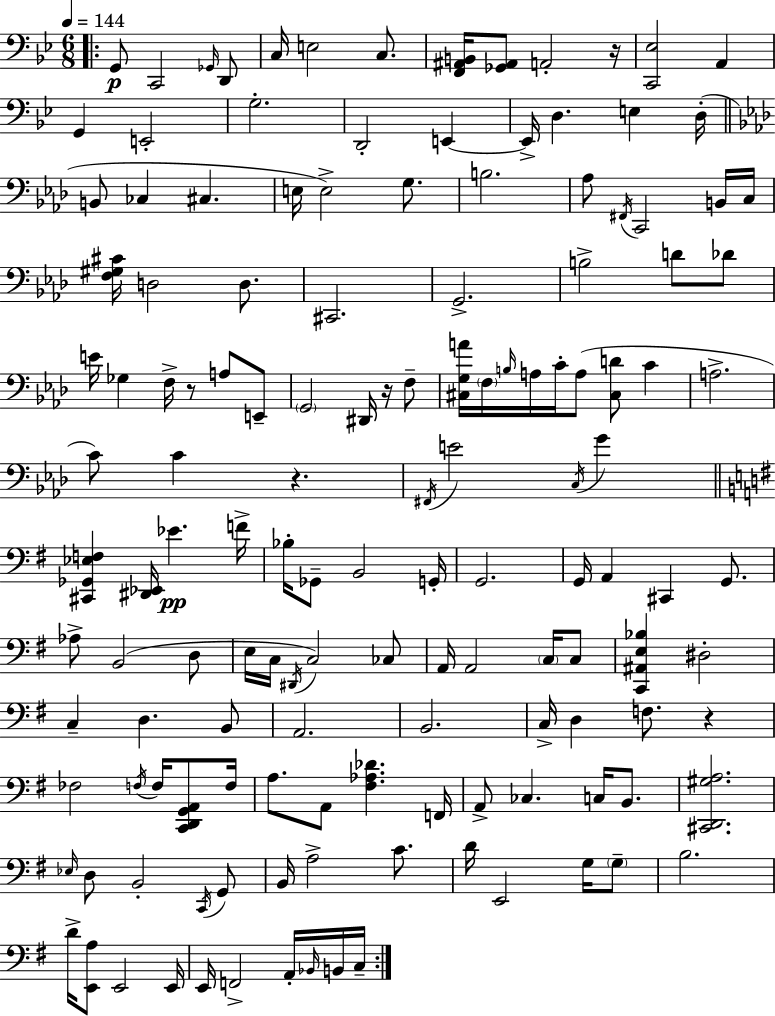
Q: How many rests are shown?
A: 5